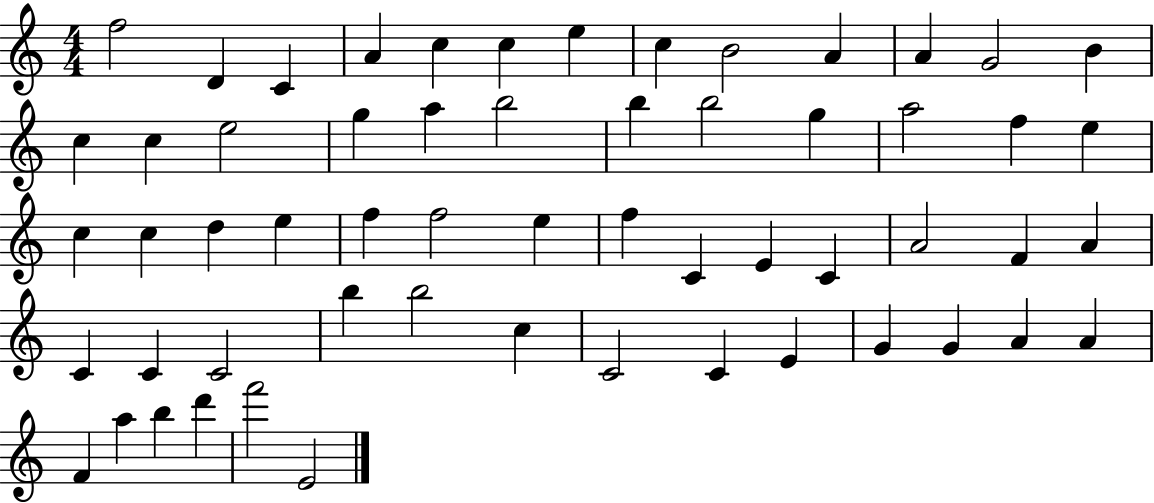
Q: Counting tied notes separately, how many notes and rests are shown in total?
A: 58